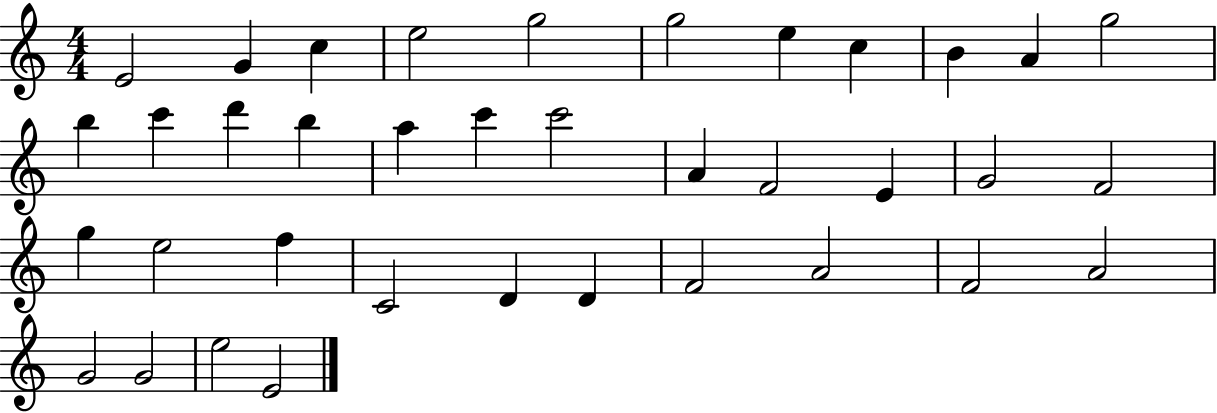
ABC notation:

X:1
T:
M:4/4
L:1/8
K:C
E4 G2 c2 | e4 g4 | g4 e2 c2 | B2 A2 g4 |
b2 c'2 d'2 b2 | a2 c'2 c'4 | A2 F4 E2 | G4 F4 |
g2 e4 f2 | C4 D2 D2 | F4 A4 | F4 A4 |
G4 G4 | e4 E4 |]